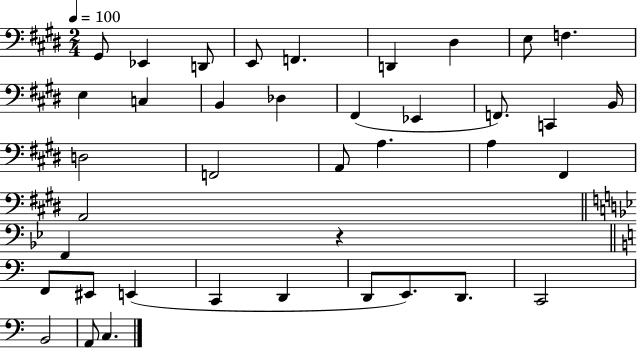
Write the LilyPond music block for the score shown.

{
  \clef bass
  \numericTimeSignature
  \time 2/4
  \key e \major
  \tempo 4 = 100
  gis,8 ees,4 d,8 | e,8 f,4. | d,4 dis4 | e8 f4. | \break e4 c4 | b,4 des4 | fis,4( ees,4 | f,8.) c,4 b,16 | \break d2 | f,2 | a,8 a4. | a4 fis,4 | \break a,2 | \bar "||" \break \key g \minor f,4 r4 | \bar "||" \break \key c \major f,8 eis,8 e,4( | c,4 d,4 | d,8 e,8.) d,8. | c,2 | \break b,2 | a,8 c4. | \bar "|."
}